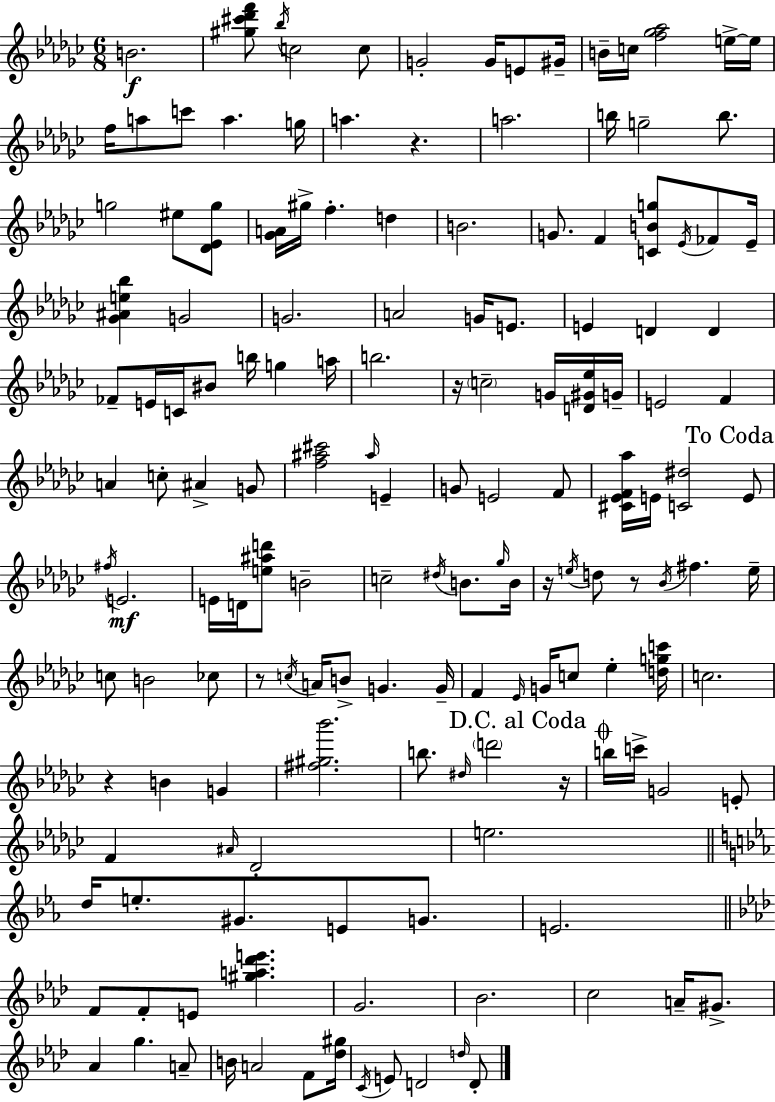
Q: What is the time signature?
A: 6/8